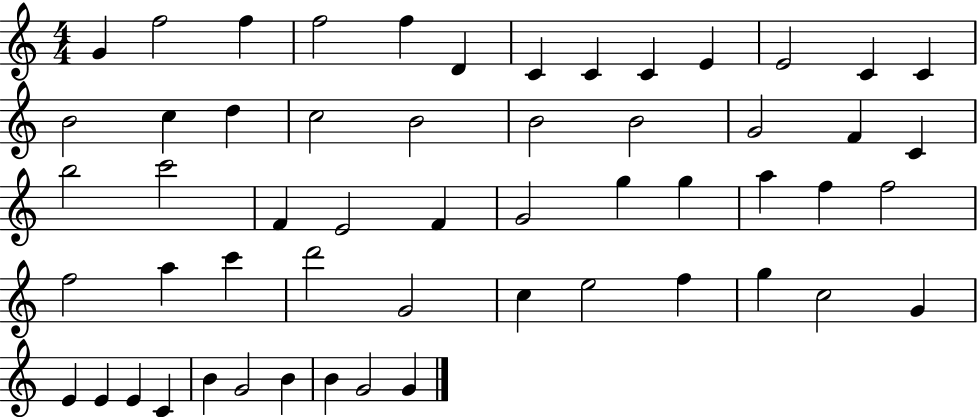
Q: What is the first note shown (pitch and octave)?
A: G4